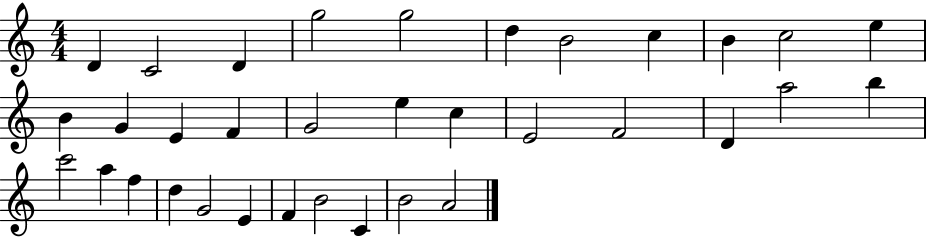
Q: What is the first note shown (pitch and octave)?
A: D4